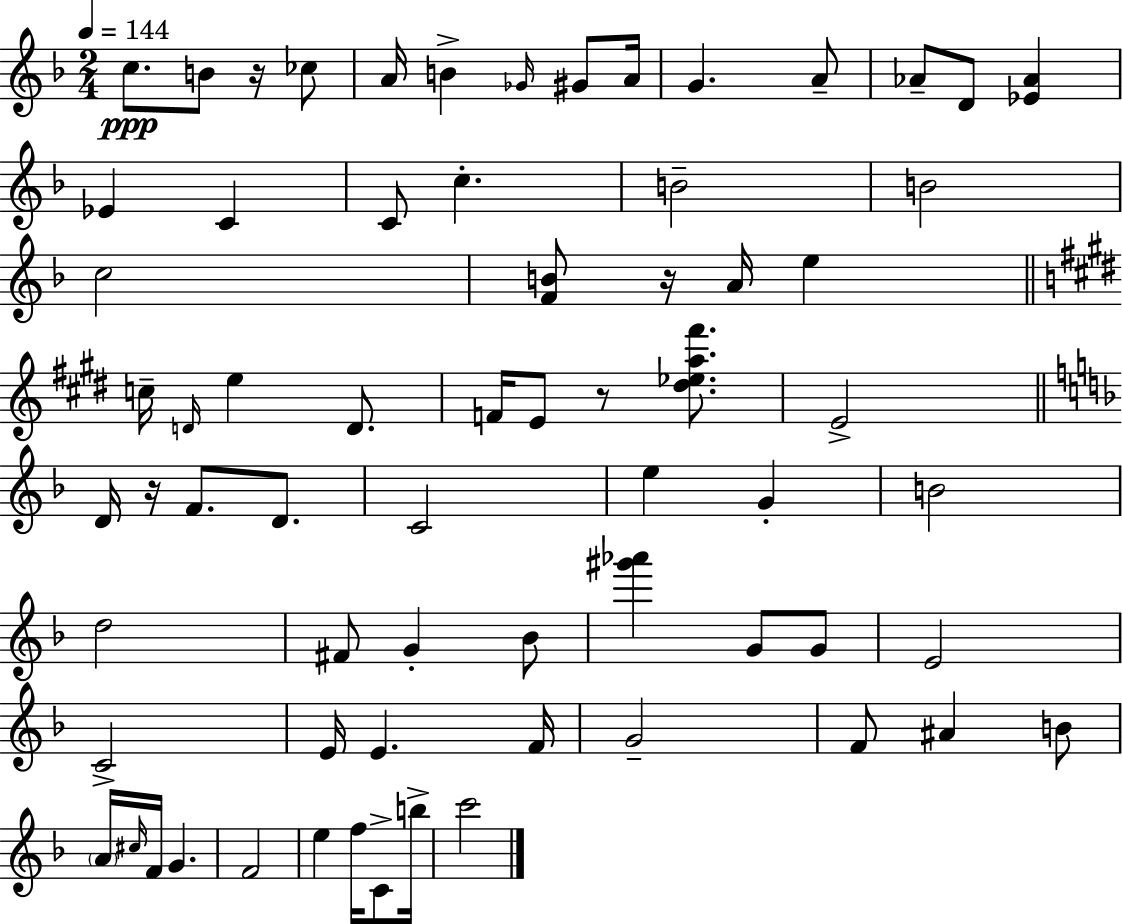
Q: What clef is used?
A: treble